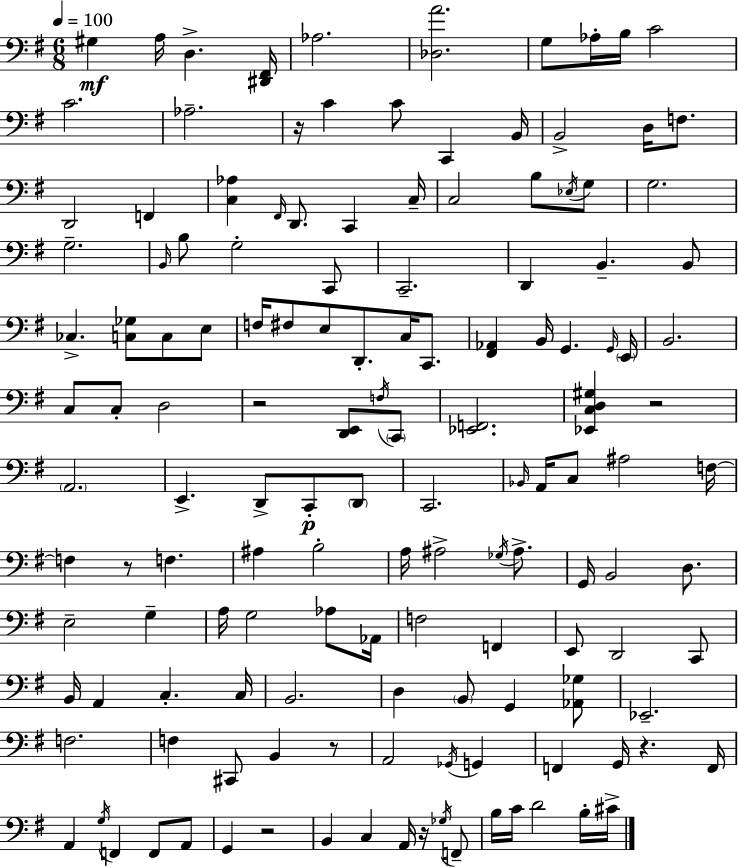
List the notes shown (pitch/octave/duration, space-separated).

G#3/q A3/s D3/q. [D#2,F#2]/s Ab3/h. [Db3,A4]/h. G3/e Ab3/s B3/s C4/h C4/h. Ab3/h. R/s C4/q C4/e C2/q B2/s B2/h D3/s F3/e. D2/h F2/q [C3,Ab3]/q {F#2/s} D2/e. C2/q C3/s C3/h B3/e {Eb3/s} G3/e G3/h. G3/h. {B2/s} B3/e G3/h C2/e C2/h. D2/q B2/q. B2/e Cb3/q. [C3,Gb3]/e C3/e E3/e F3/s F#3/e E3/e D2/e. C3/s C2/e. [F#2,Ab2]/q B2/s G2/q. {G2/s} E2/s B2/h. C3/e C3/e D3/h R/h [D2,E2]/e {F3/s} C2/e [Eb2,F2]/h. [Eb2,C3,D3,G#3]/q R/h A2/h. E2/q. D2/e C2/e D2/e C2/h. {Bb2/s} A2/s C3/e A#3/h F3/s F3/q R/e F3/q. A#3/q B3/h A3/s A#3/h {Gb3/s} A#3/e. G2/s B2/h D3/e. E3/h G3/q A3/s G3/h Ab3/e Ab2/s F3/h F2/q E2/e D2/h C2/e B2/s A2/q C3/q. C3/s B2/h. D3/q B2/e G2/q [Ab2,Gb3]/e Eb2/h. F3/h. F3/q C#2/e B2/q R/e A2/h {Gb2/s} G2/q F2/q G2/s R/q. F2/s A2/q {G3/s} F2/q F2/e A2/e G2/q R/h B2/q C3/q A2/s R/s {Gb3/s} F2/e B3/s C4/s D4/h B3/s C#4/s